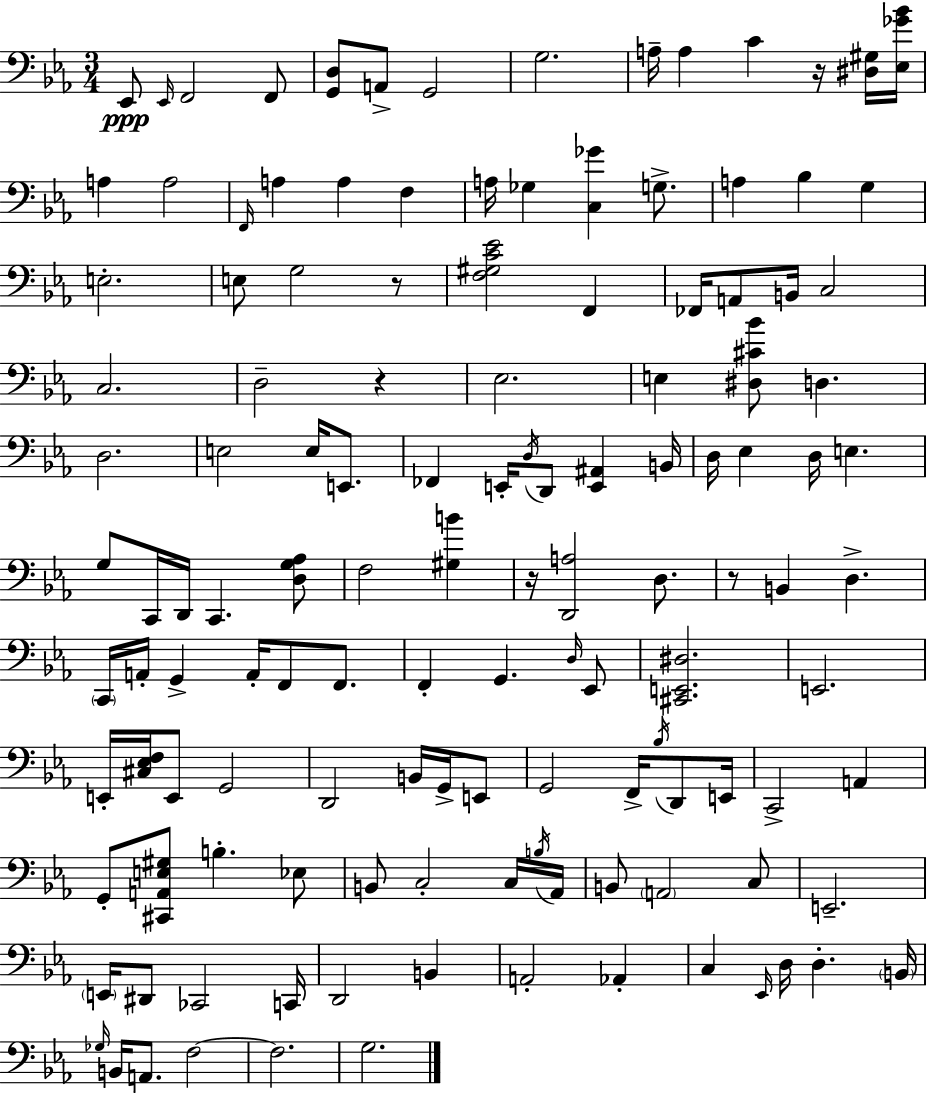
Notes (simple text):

Eb2/e {Eb2/s} F2/h F2/e [G2,D3]/e A2/e G2/h G3/h. A3/s A3/q C4/q R/s [D#3,G#3]/s [Eb3,Gb4,Bb4]/s A3/q A3/h {F2/s} A3/q A3/q F3/q A3/s Gb3/q [C3,Gb4]/q G3/e. A3/q Bb3/q G3/q E3/h. E3/e G3/h R/e [F3,G#3,C4,Eb4]/h F2/q Fb2/s A2/e B2/s C3/h C3/h. D3/h R/q Eb3/h. E3/q [D#3,C#4,Bb4]/e D3/q. D3/h. E3/h E3/s E2/e. Fb2/q E2/s {D3/s} D2/e [E2,A#2]/q B2/s D3/s Eb3/q D3/s E3/q. G3/e C2/s D2/s C2/q. [D3,G3,Ab3]/e F3/h [G#3,B4]/q R/s [D2,A3]/h D3/e. R/e B2/q D3/q. C2/s A2/s G2/q A2/s F2/e F2/e. F2/q G2/q. {D3/s} Eb2/e [C#2,E2,D#3]/h. E2/h. E2/s [C#3,Eb3,F3]/s E2/e G2/h D2/h B2/s G2/s E2/e G2/h F2/s {Bb3/s} D2/e E2/s C2/h A2/q G2/e [C#2,A2,E3,G#3]/e B3/q. Eb3/e B2/e C3/h C3/s {B3/s} Ab2/s B2/e A2/h C3/e E2/h. E2/s D#2/e Cb2/h C2/s D2/h B2/q A2/h Ab2/q C3/q {Eb2/s} D3/s D3/q. B2/s {Gb3/s} B2/s A2/e. F3/h F3/h. G3/h.